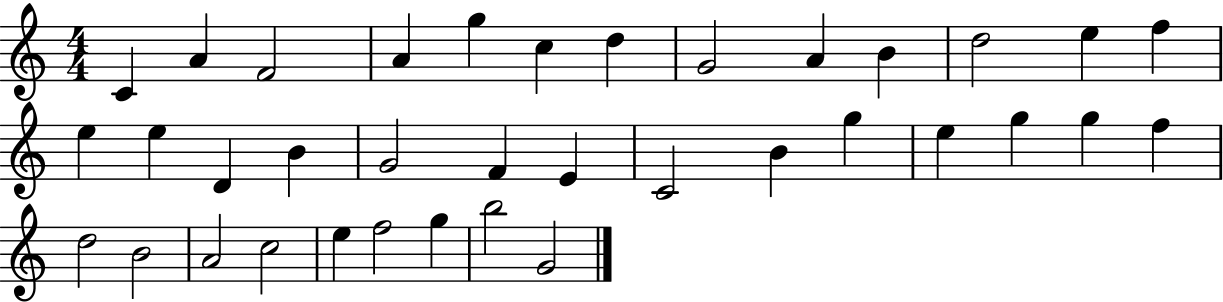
C4/q A4/q F4/h A4/q G5/q C5/q D5/q G4/h A4/q B4/q D5/h E5/q F5/q E5/q E5/q D4/q B4/q G4/h F4/q E4/q C4/h B4/q G5/q E5/q G5/q G5/q F5/q D5/h B4/h A4/h C5/h E5/q F5/h G5/q B5/h G4/h